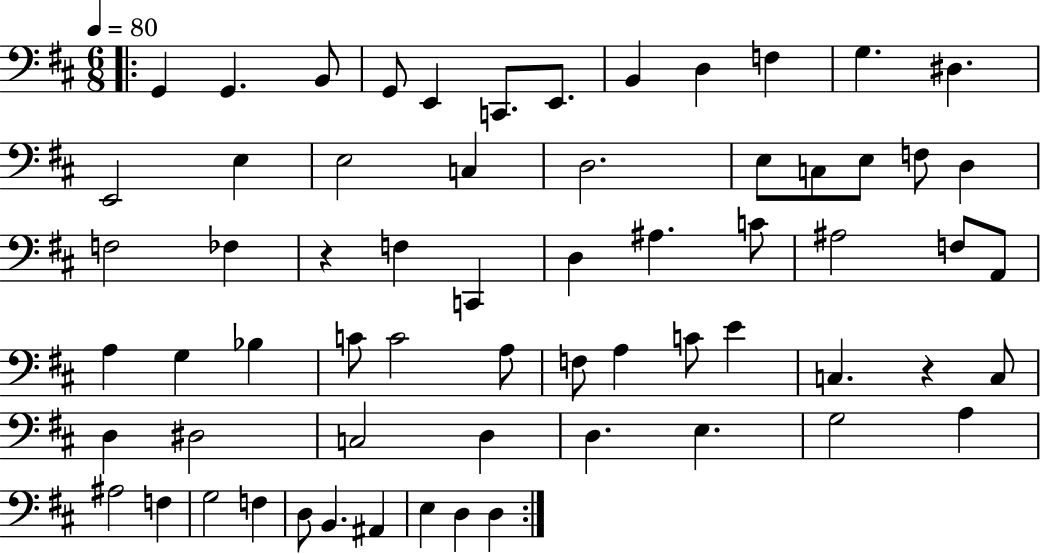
{
  \clef bass
  \numericTimeSignature
  \time 6/8
  \key d \major
  \tempo 4 = 80
  \repeat volta 2 { \bar ".|:" g,4 g,4. b,8 | g,8 e,4 c,8. e,8. | b,4 d4 f4 | g4. dis4. | \break e,2 e4 | e2 c4 | d2. | e8 c8 e8 f8 d4 | \break f2 fes4 | r4 f4 c,4 | d4 ais4. c'8 | ais2 f8 a,8 | \break a4 g4 bes4 | c'8 c'2 a8 | f8 a4 c'8 e'4 | c4. r4 c8 | \break d4 dis2 | c2 d4 | d4. e4. | g2 a4 | \break ais2 f4 | g2 f4 | d8 b,4. ais,4 | e4 d4 d4 | \break }
}